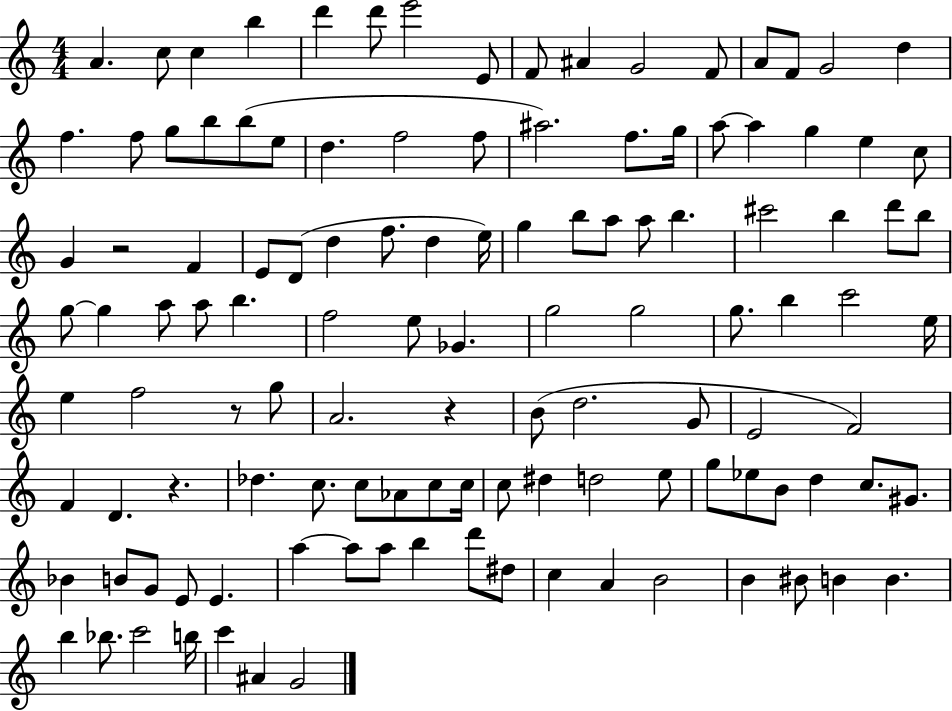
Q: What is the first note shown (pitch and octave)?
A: A4